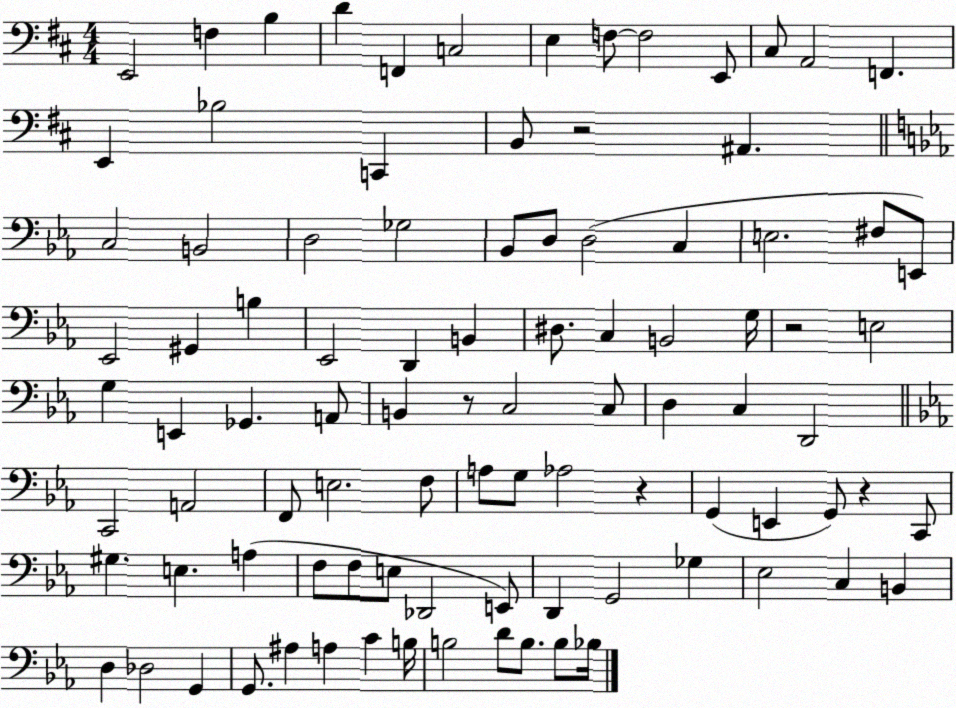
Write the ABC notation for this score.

X:1
T:
M:4/4
L:1/8
K:D clef=bass
E,,4 =F,2 B,2 | D2 =F,,2 =C,4 | E,2 =F,- =F,4 E,, | C, A,,4 =F,,3 |
E,,2 _B,4 =C,,2 | B,, z4 ^A,,3 ||
K:Eb clef=bass
C,4 =B,,4 | D,4 _G,4 | B,, D, (D,4 C,2 | =E,6 ^F, =E,,) |
E,,4 ^G,,2 =B,2 | E,,4 D,,2 =B,,2 | ^D,3/2 C,2 =B,,4 G,/2 | z4 =E,4 |
G,2 =E,,2 _G,,3 =A,, | =B,,2 z C,4 C, | D,2 C,2 D,,4 ||
K:Eb clef=bass
C,,4 =A,,4 | F,, =E,6 F, | =A, G, _A,4 z2 | (G,,2 =E,,2 G,,) z2 C,, |
^G,3 =E,3 (=A,2 | F, F, =E, _D,,4 =E,,) | D,,2 G,,4 _G,2 | E,4 C,2 =B,,2 |
D,2 _D,4 G,,2 | G,,3/2 ^A,2 =A,2 C2 =B,/2 | =B,4 D =B,3/2 =B, _B,/2 |]